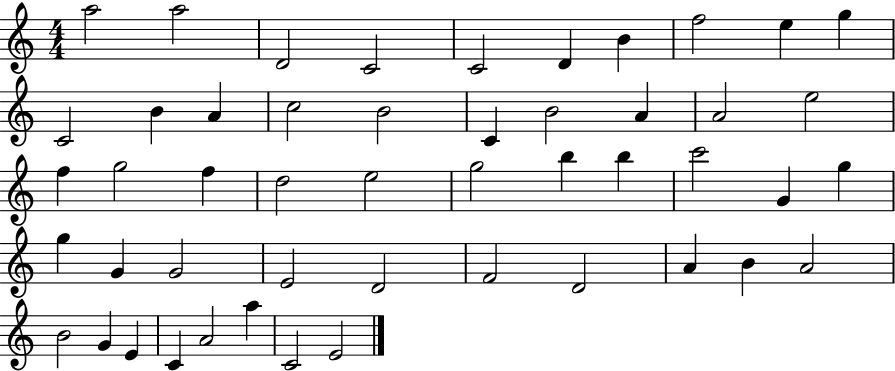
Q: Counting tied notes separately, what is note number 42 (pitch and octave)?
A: B4